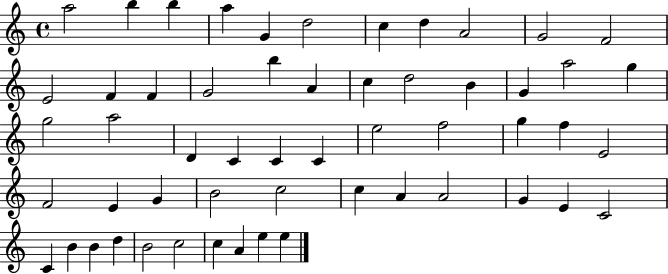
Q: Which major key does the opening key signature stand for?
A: C major